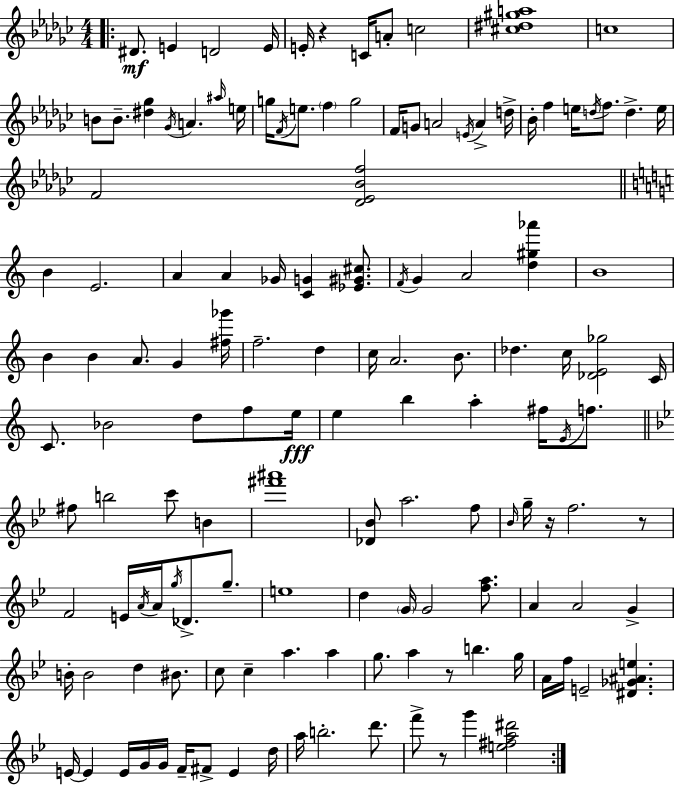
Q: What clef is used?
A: treble